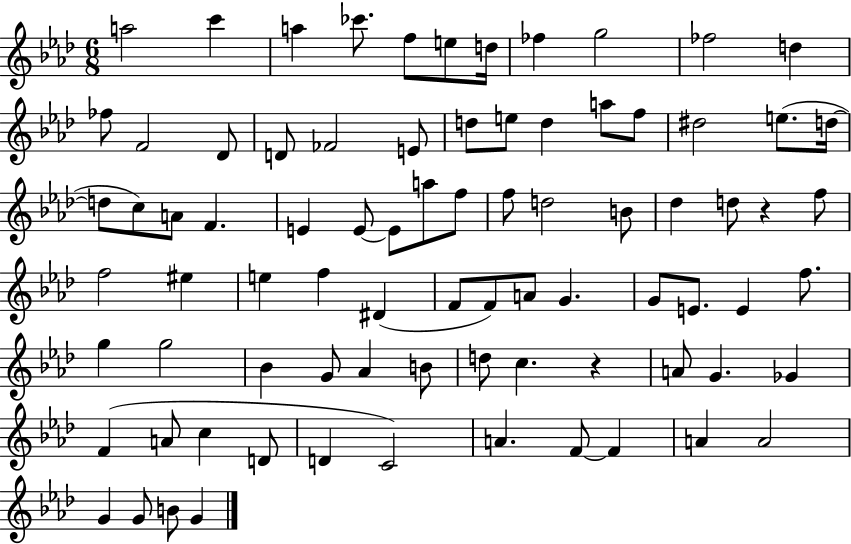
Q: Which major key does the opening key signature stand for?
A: Ab major